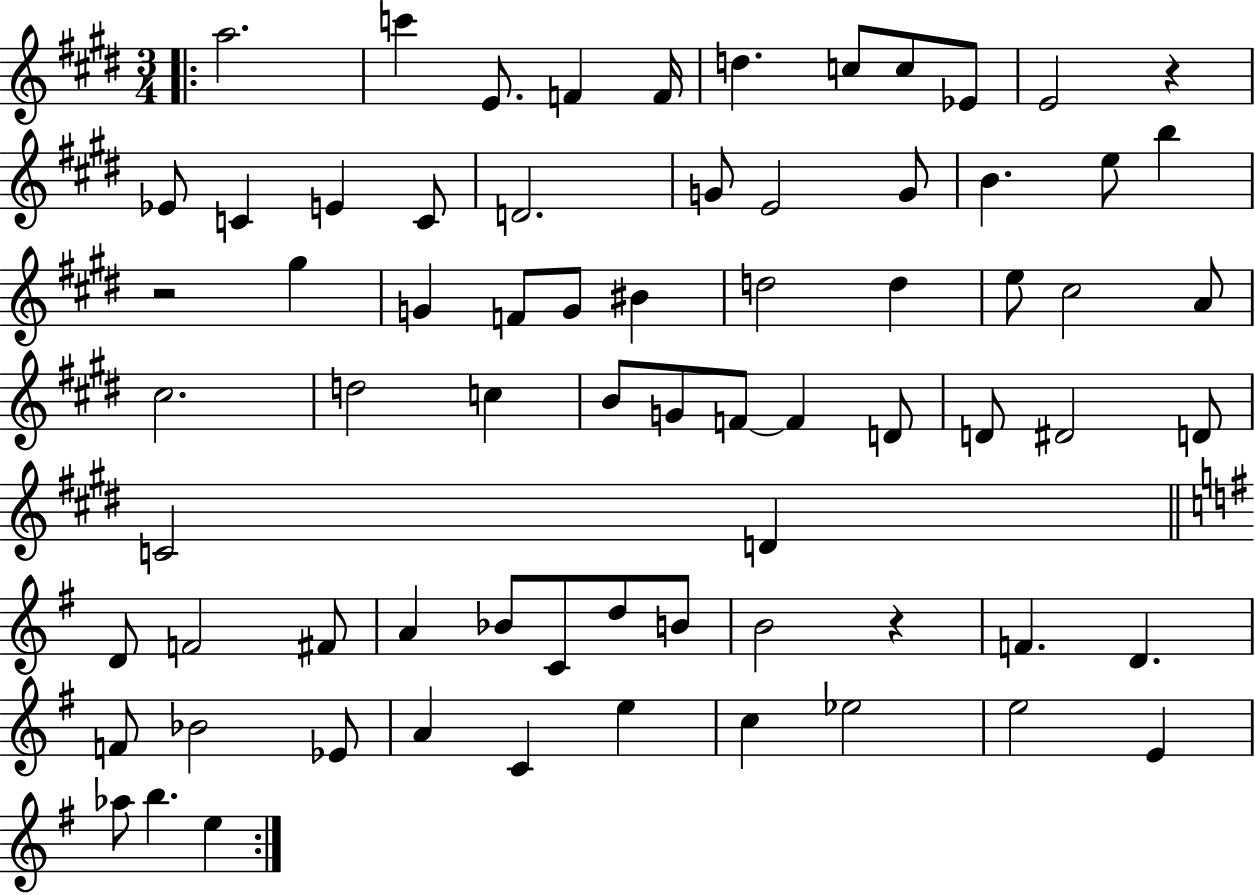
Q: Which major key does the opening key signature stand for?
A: E major